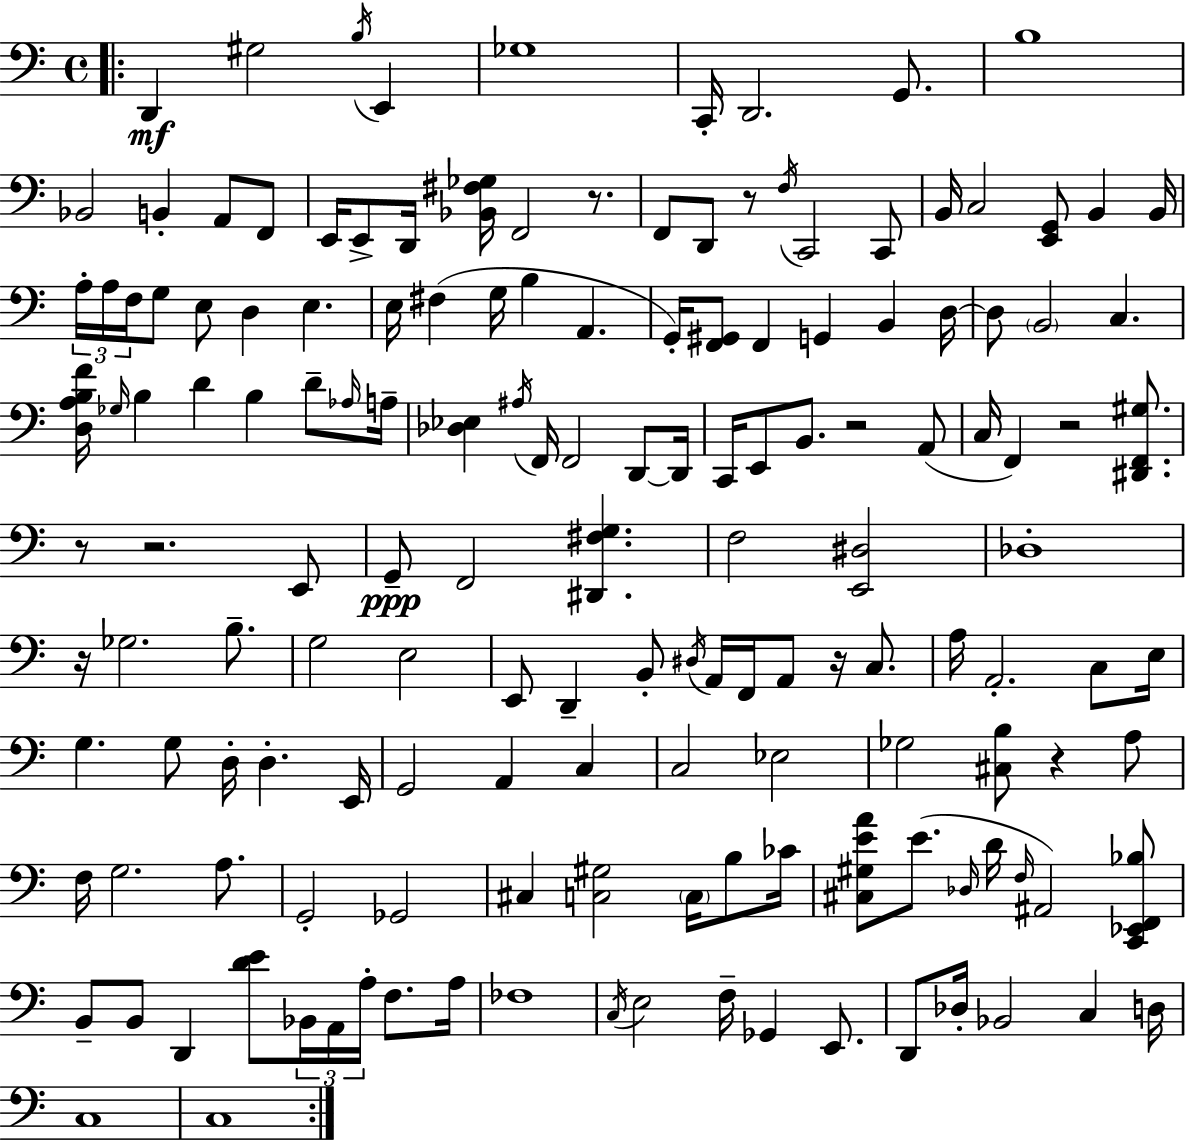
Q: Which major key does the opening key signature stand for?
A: C major